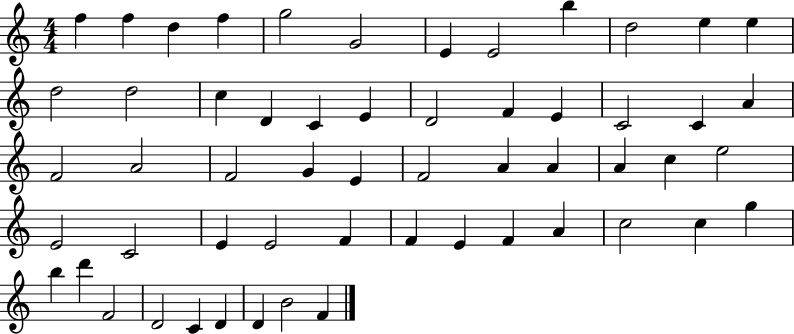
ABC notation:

X:1
T:
M:4/4
L:1/8
K:C
f2 f2 d2 f2 | g4 G4 | E2 E4 b2 | d4 e2 e2 |
d4 d4 | c2 D2 C2 E2 | D4 F2 E2 | C4 C2 A2 |
F4 A4 | F4 G2 E2 | F4 A2 A2 | A2 c2 e4 |
E4 C4 | E2 E4 F2 | F2 E2 F2 A2 | c4 c2 g2 |
b2 d'2 F4 | D4 C2 D2 | D2 B4 F2 |]